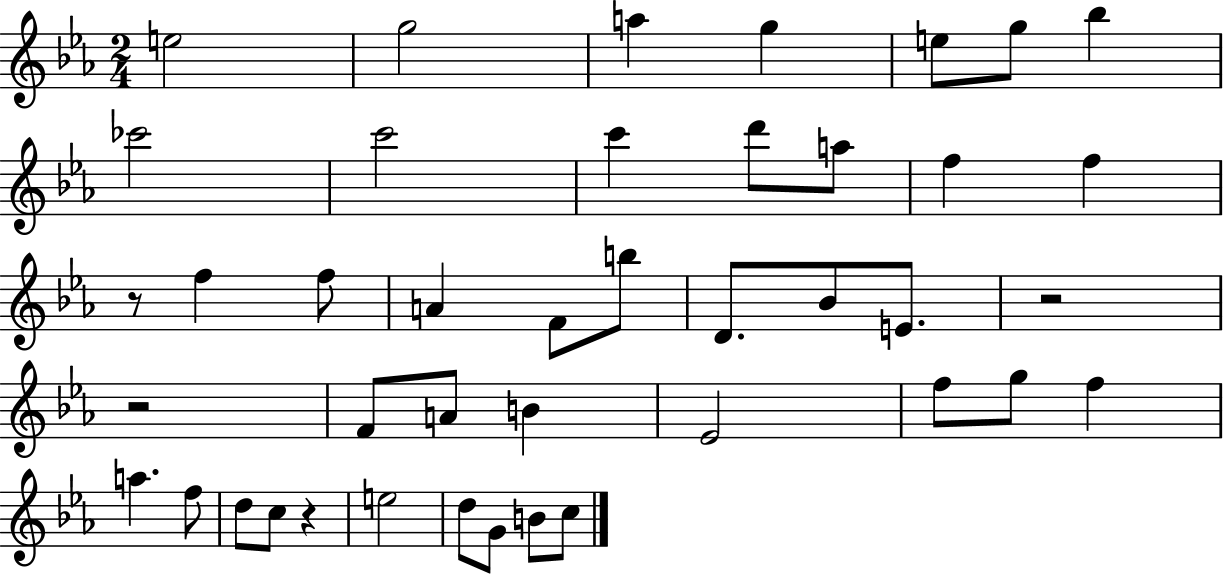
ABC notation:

X:1
T:
M:2/4
L:1/8
K:Eb
=e4 | g4 | =a2 g2 | =e g b2 |
_c'4 | c'4 | c'2 d' =a | f2 f2 |
z f2 f | =A2 F =b | D3/2 B =E3/2 | z4 |
z4 | F =A =B2 | E4 | f g f2 |
=a3 f | d c z2 | =e4 | d G =B c |]